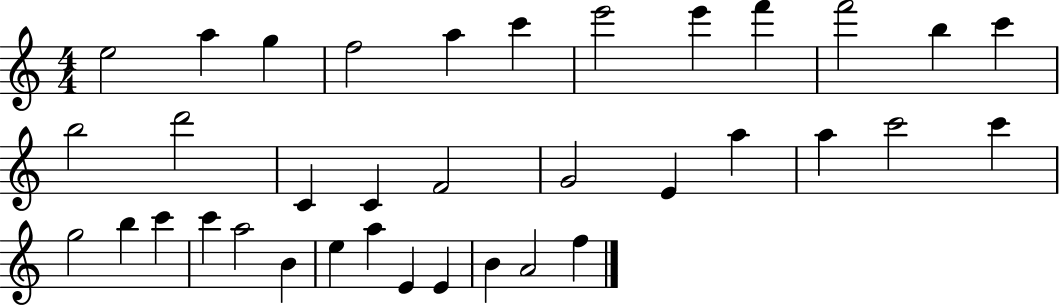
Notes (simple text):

E5/h A5/q G5/q F5/h A5/q C6/q E6/h E6/q F6/q F6/h B5/q C6/q B5/h D6/h C4/q C4/q F4/h G4/h E4/q A5/q A5/q C6/h C6/q G5/h B5/q C6/q C6/q A5/h B4/q E5/q A5/q E4/q E4/q B4/q A4/h F5/q